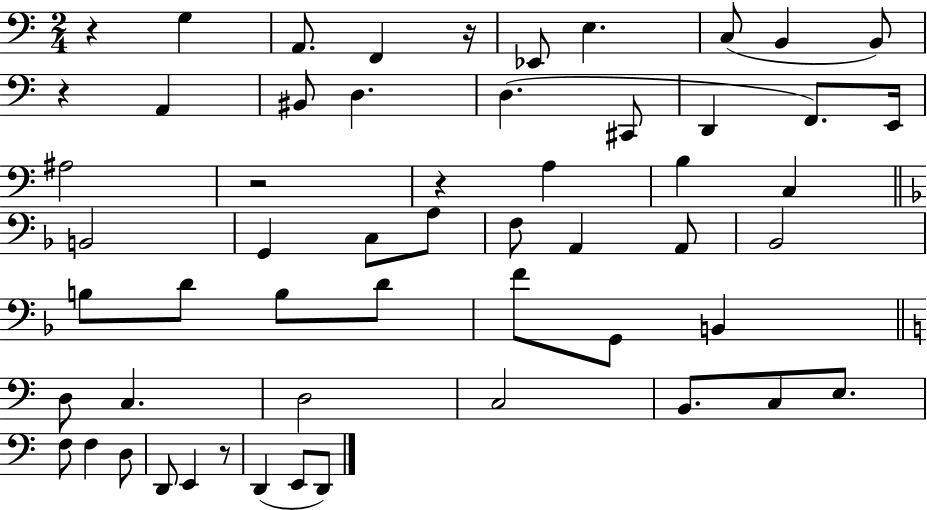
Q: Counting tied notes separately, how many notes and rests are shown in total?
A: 56